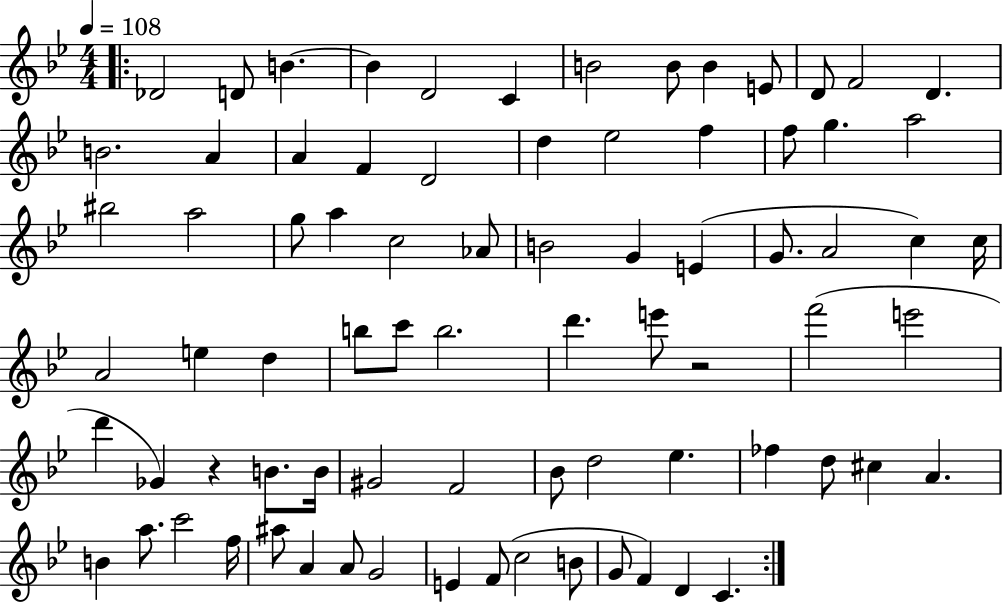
Db4/h D4/e B4/q. B4/q D4/h C4/q B4/h B4/e B4/q E4/e D4/e F4/h D4/q. B4/h. A4/q A4/q F4/q D4/h D5/q Eb5/h F5/q F5/e G5/q. A5/h B#5/h A5/h G5/e A5/q C5/h Ab4/e B4/h G4/q E4/q G4/e. A4/h C5/q C5/s A4/h E5/q D5/q B5/e C6/e B5/h. D6/q. E6/e R/h F6/h E6/h D6/q Gb4/q R/q B4/e. B4/s G#4/h F4/h Bb4/e D5/h Eb5/q. Fb5/q D5/e C#5/q A4/q. B4/q A5/e. C6/h F5/s A#5/e A4/q A4/e G4/h E4/q F4/e C5/h B4/e G4/e F4/q D4/q C4/q.